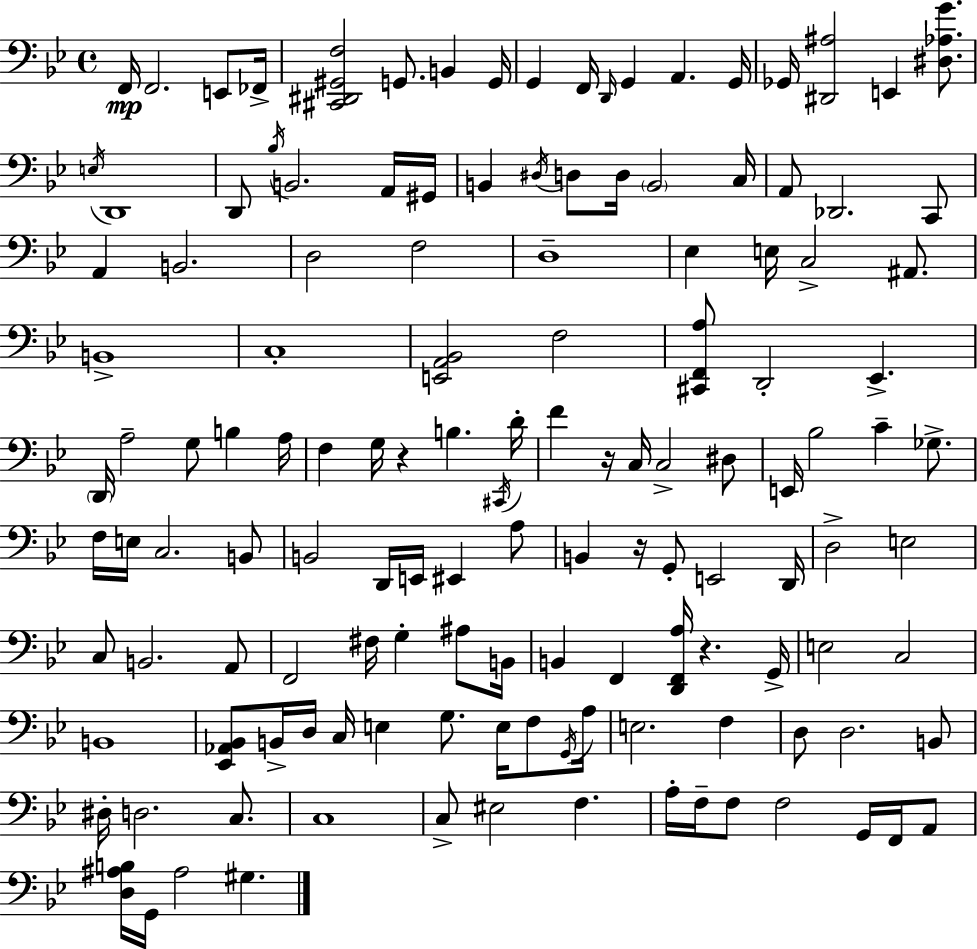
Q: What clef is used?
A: bass